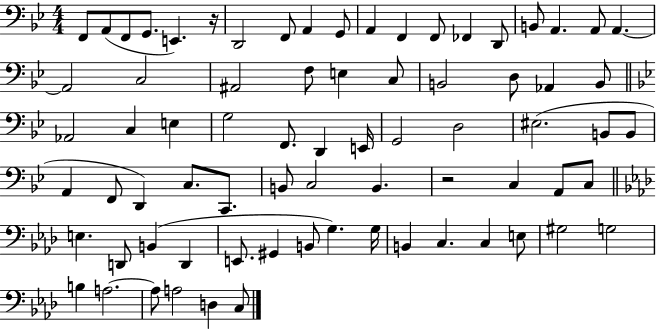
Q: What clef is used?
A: bass